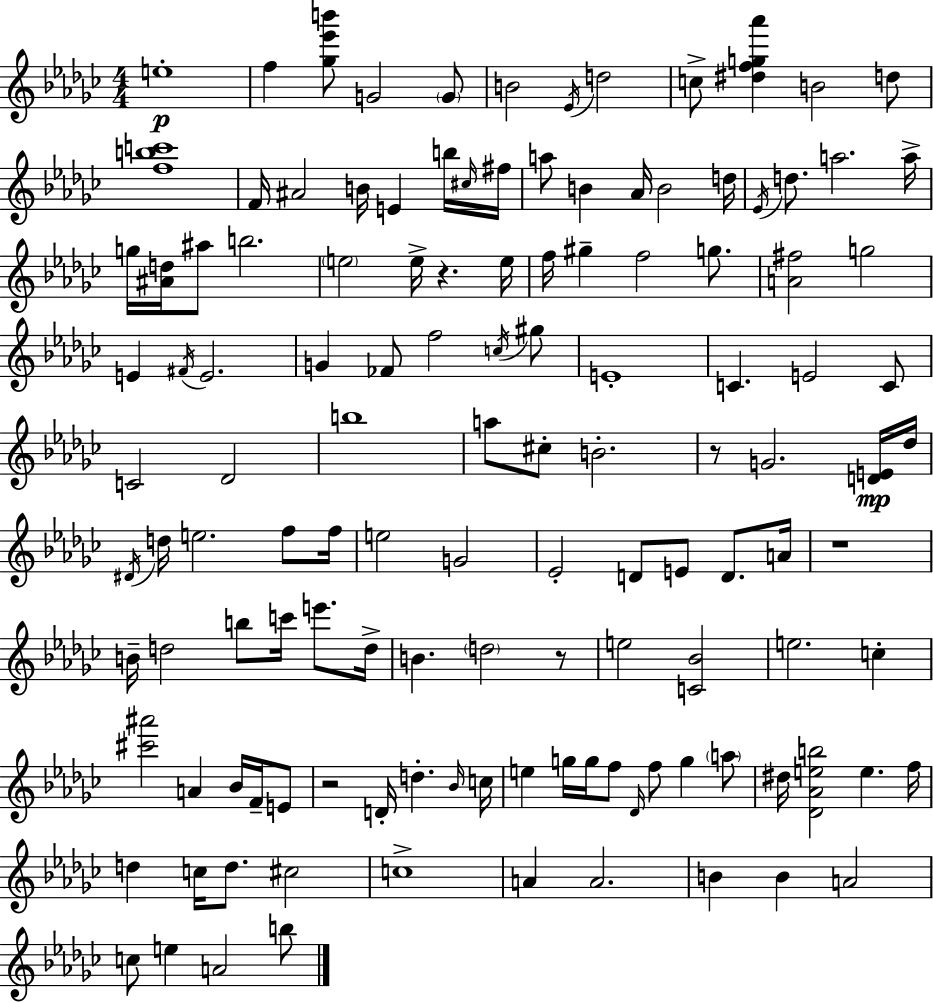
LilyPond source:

{
  \clef treble
  \numericTimeSignature
  \time 4/4
  \key ees \minor
  e''1-.\p | f''4 <ges'' ees''' b'''>8 g'2 \parenthesize g'8 | b'2 \acciaccatura { ees'16 } d''2 | c''8-> <dis'' f'' g'' aes'''>4 b'2 d''8 | \break <f'' b'' c'''>1 | f'16 ais'2 b'16 e'4 b''16 \grace { cis''16 } fis''16 | a''8 b'4 aes'16 b'2 d''16 | \acciaccatura { ees'16 } d''8. a''2. a''16-> | \break g''16 <ais' d''>16 ais''8 b''2. | \parenthesize e''2 e''16-> r4. e''16 | f''16 gis''4-- f''2 g''8. | <a' fis''>2 g''2 | \break e'4 \acciaccatura { fis'16 } e'2. | g'4 fes'8 f''2 \acciaccatura { c''16 } gis''8 | e'1-. | c'4. e'2 c'8 | \break c'2 des'2 | b''1 | a''8 cis''8-. b'2.-. | r8 g'2. <d' e'>16\mp des''16 | \break \acciaccatura { dis'16 } d''16 e''2. f''8 f''16 | e''2 g'2 | ees'2-. d'8 e'8 d'8. a'16 | r1 | \break b'16-- d''2 b''8 c'''16 e'''8. d''16-> | b'4. \parenthesize d''2 r8 | e''2 <c' bes'>2 | e''2. c''4-. | \break <cis''' ais'''>2 a'4 bes'16 f'16-- e'8 | r2 d'16-. d''4.-. \grace { bes'16 } c''16 | e''4 g''16 g''16 f''8 \grace { des'16 } f''8 g''4 \parenthesize a''8 | dis''16 <des' aes' e'' b''>2 e''4. f''16 | \break d''4 c''16 d''8. cis''2 | c''1-> | a'4 a'2. | b'4 b'4 a'2 | \break c''8 e''4 a'2 b''8 | \bar "|."
}